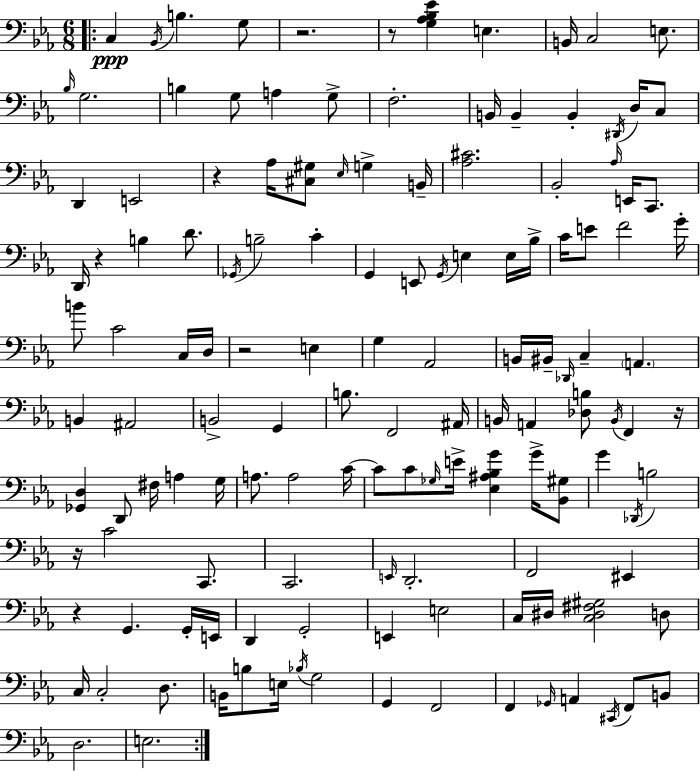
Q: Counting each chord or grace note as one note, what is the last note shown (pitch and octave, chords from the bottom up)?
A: E3